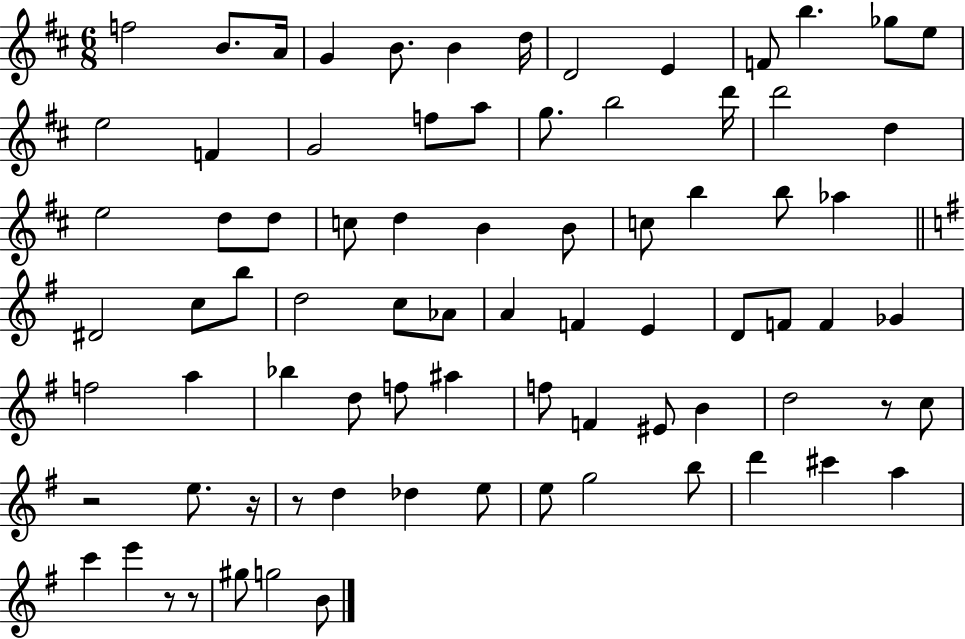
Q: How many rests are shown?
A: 6